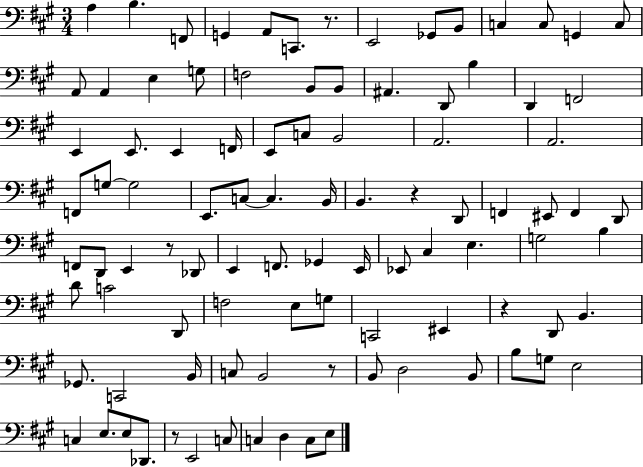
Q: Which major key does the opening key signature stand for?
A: A major